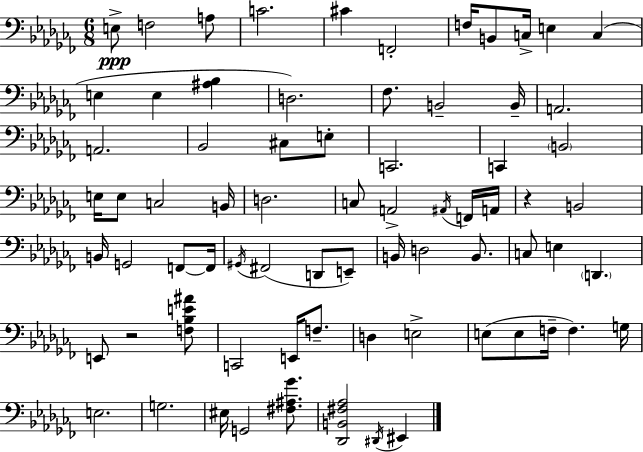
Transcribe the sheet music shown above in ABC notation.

X:1
T:
M:6/8
L:1/8
K:Abm clef=bass
!ppp!!accent!=E, =F,4 =A, | =C6 | ^C2 .=F,,4 | =F,/2 =B,, !accent!=C,/2 =E,2 (=C,2 |
=E,2 =E,2 [^A,B,]2 | =D,6) | F,3/2 !tenuto!=B,,4 !tenuto!=B,,/2 | =A,,6 |
=A,,6 | B,,4 ^C, .=E, | =C,,6 | =C,,2 =B,,4 |
=E,/2 =E, =C,4 =B,,/2 | =D,6 | =C, !accent!=A,,4 {/^A,,/2} =F,,/2 =A,,/2 | z2 =B,,4 |
=B,,/2 =G,,4 =F,,- =F,,/2 | {/^G,,/2} (^F,,4 =D,, !tenuto!=E,,) | =B,,/2 =D,4 =B,,3/2 | =C, =E,2 =D,,3 |
=E,, z4 [=F,B,=E^A] | =C,,4 =E,,/2 !tenuto!=F,3/2 | =D,2 !accent!=E,4 | (=E, =E, !tenuto!=F,/2 =F,3) =G,/2 |
=E,6 | =G,6 | ^E,/2 =G,,4 [^F,^A,_G]3/2 | [D,,=B,,^F,A,]4 {/^D,,/2} ^E,,2 |]